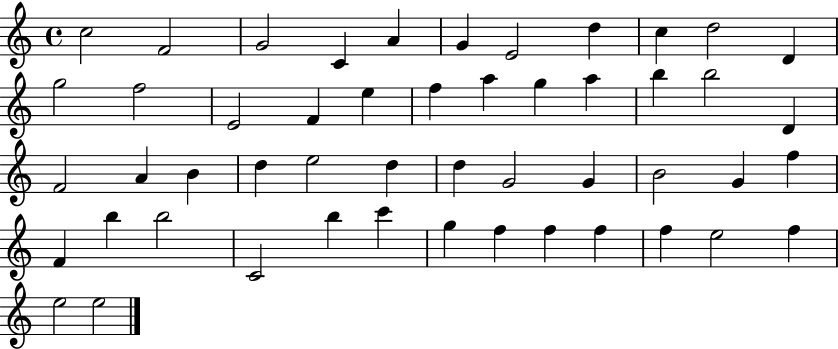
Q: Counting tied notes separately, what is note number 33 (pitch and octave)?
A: B4